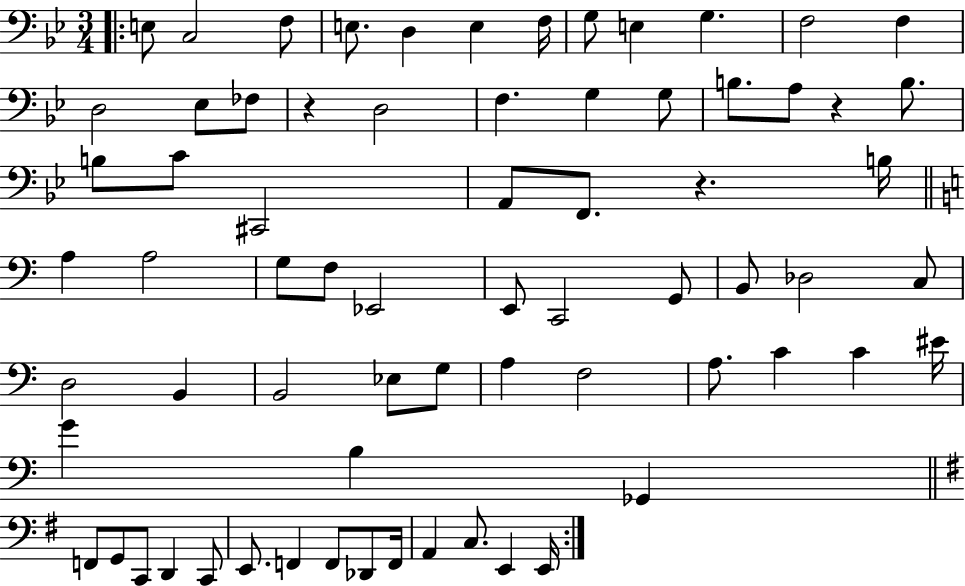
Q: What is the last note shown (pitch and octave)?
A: E2